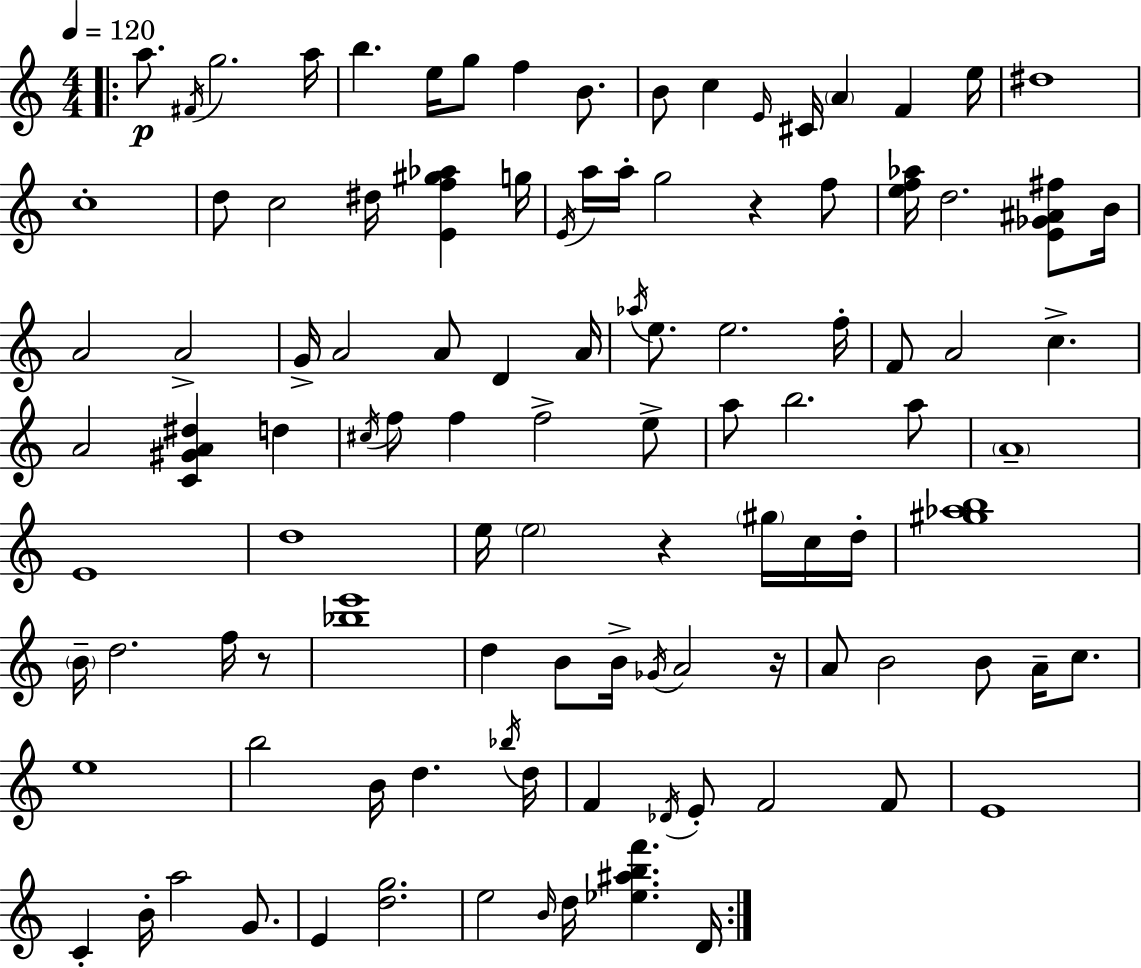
A5/e. {F#4/s} G5/h. A5/s B5/q. E5/s G5/e F5/q B4/e. B4/e C5/q {E4/s} C#4/s A4/q F4/q E5/s D#5/w C5/w D5/e C5/h D#5/s [E4,F5,G#5,Ab5]/q G5/s {E4/s} A5/s A5/s G5/h R/q F5/e [E5,F5,Ab5]/s D5/h. [E4,Gb4,A#4,F#5]/e B4/s A4/h A4/h G4/s A4/h A4/e D4/q A4/s {Ab5/s} E5/e. E5/h. F5/s F4/e A4/h C5/q. A4/h [C4,G#4,A4,D#5]/q D5/q {C#5/s} F5/e F5/q F5/h E5/e A5/e B5/h. A5/e A4/w E4/w D5/w E5/s E5/h R/q G#5/s C5/s D5/s [G#5,Ab5,B5]/w B4/s D5/h. F5/s R/e [Bb5,E6]/w D5/q B4/e B4/s {Gb4/s} A4/h R/s A4/e B4/h B4/e A4/s C5/e. E5/w B5/h B4/s D5/q. {Bb5/s} D5/s F4/q {Db4/s} E4/e F4/h F4/e E4/w C4/q B4/s A5/h G4/e. E4/q [D5,G5]/h. E5/h {B4/s} D5/s [Eb5,A#5,B5,F6]/q. D4/s